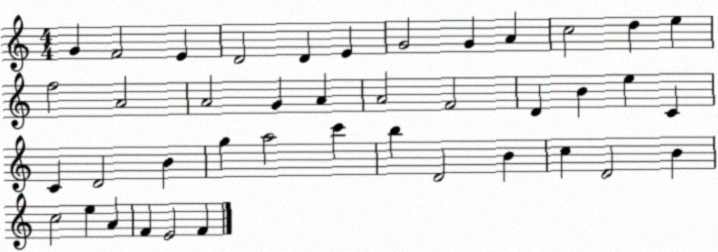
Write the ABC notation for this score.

X:1
T:
M:4/4
L:1/8
K:C
G2 F4 E2 | D4 D2 E2 | G4 G2 A2 | c4 d2 e2 |
f4 A4 | A4 G2 A2 | A4 F4 | D2 B2 e2 C2 |
C2 D4 B2 | g2 a4 c'2 | b2 D4 B2 | c2 D4 B2 |
c4 e2 A2 | F2 E4 F2 |]